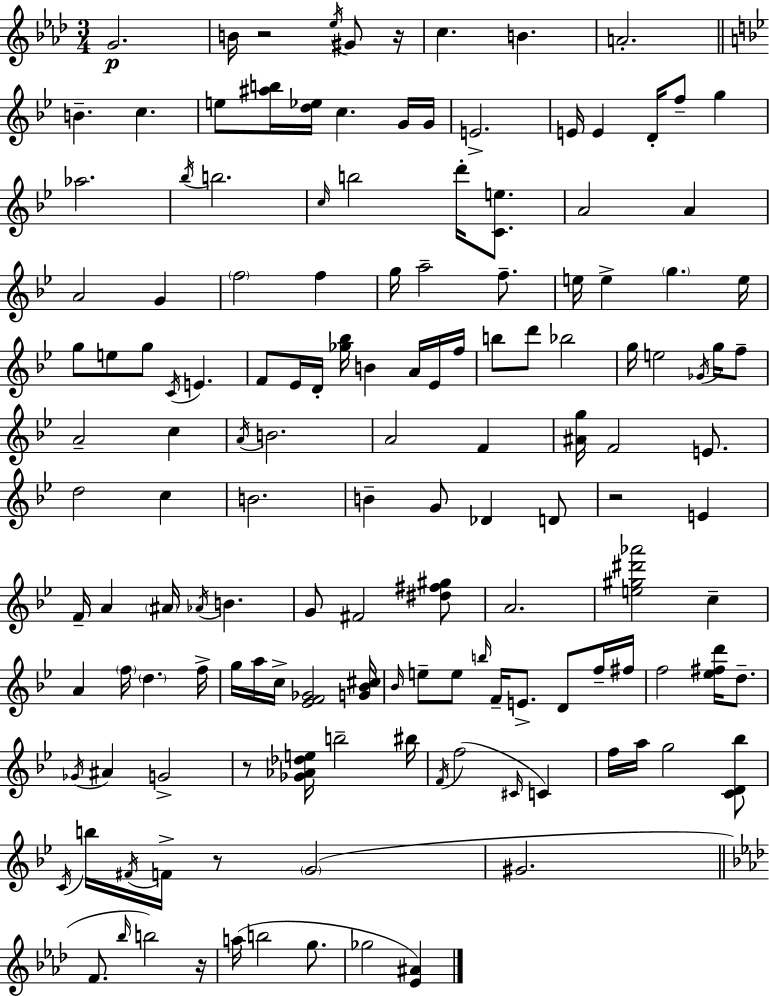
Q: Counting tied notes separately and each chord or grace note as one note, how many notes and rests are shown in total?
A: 145